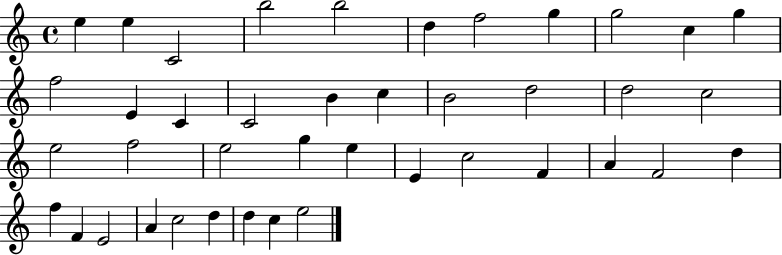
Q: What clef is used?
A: treble